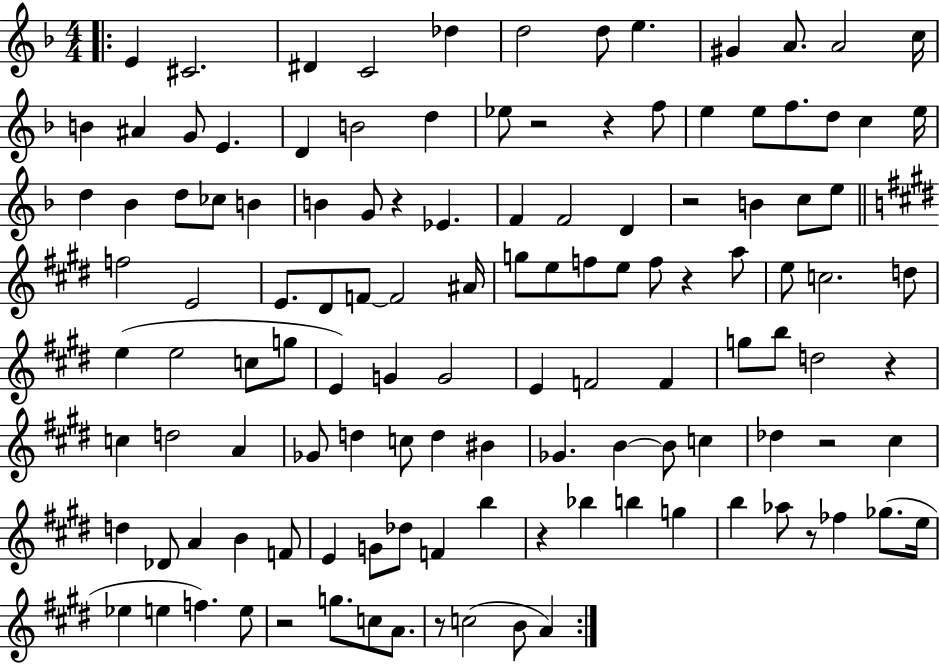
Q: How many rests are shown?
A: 11